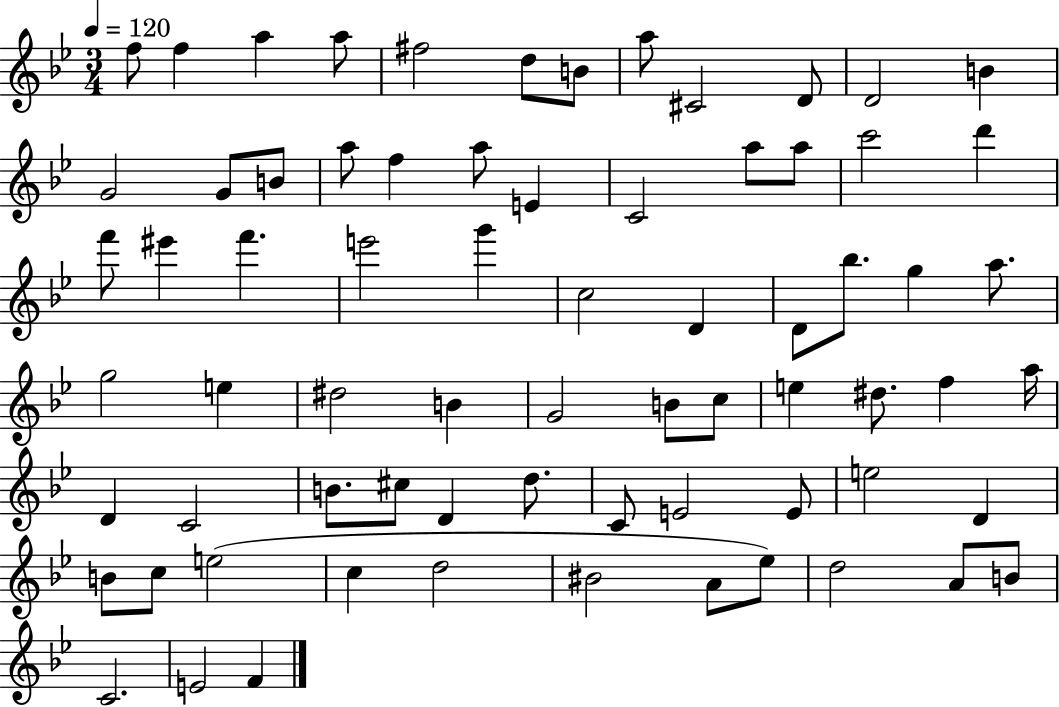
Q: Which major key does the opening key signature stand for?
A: Bb major